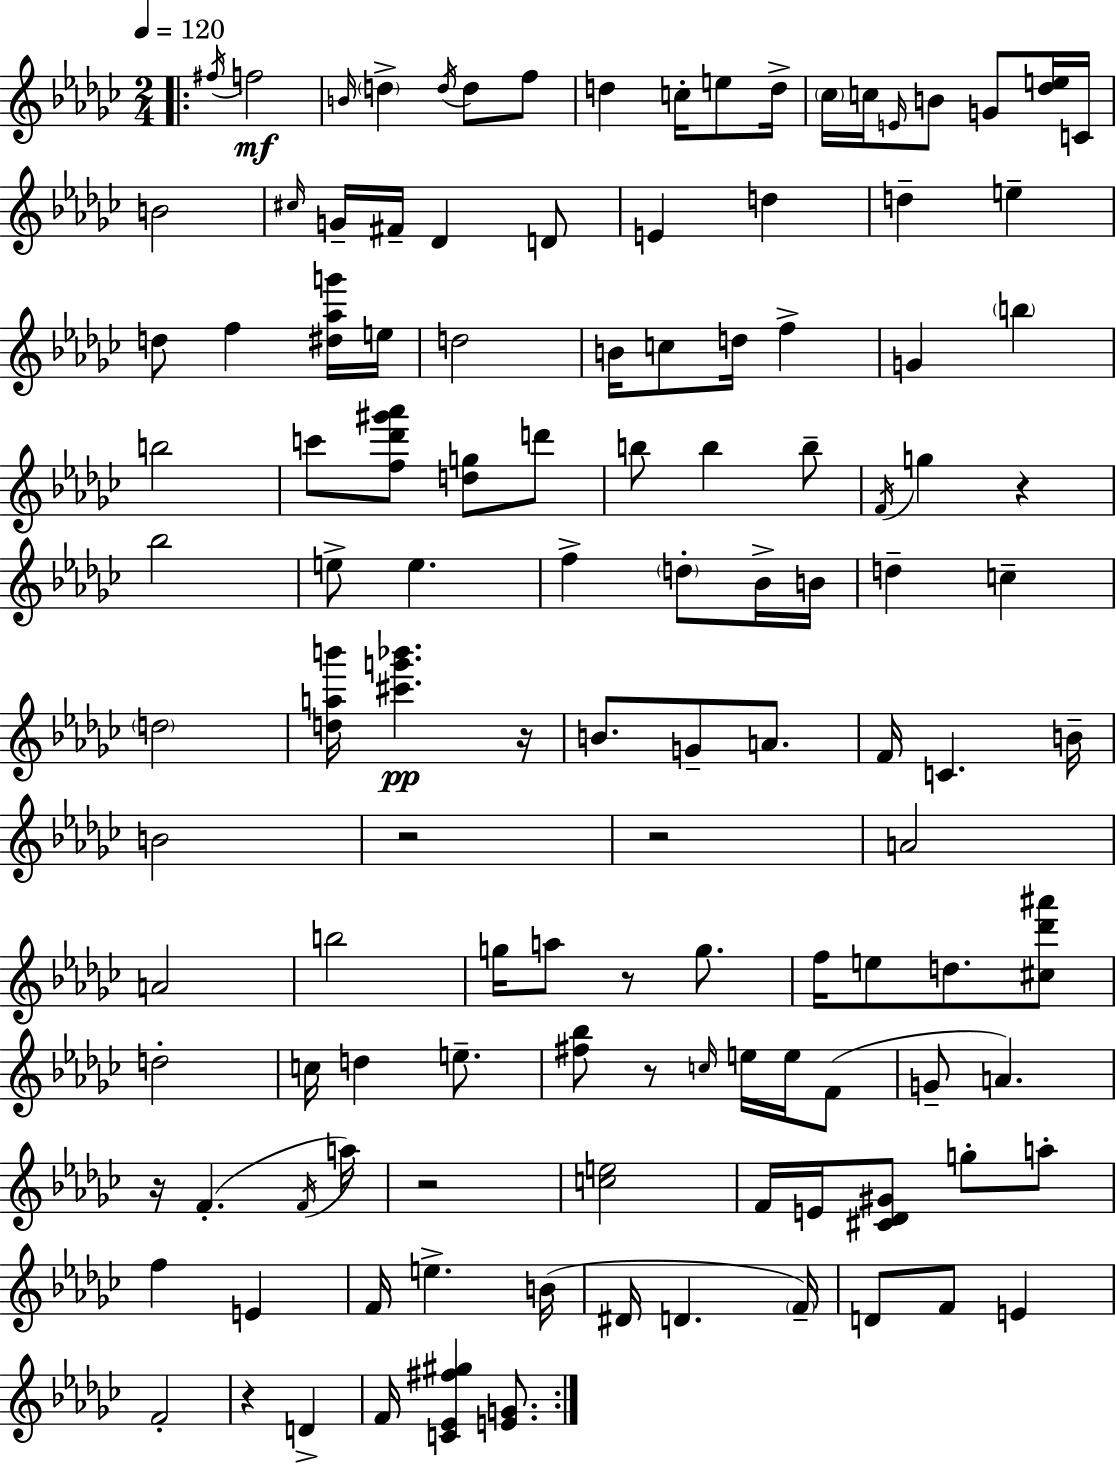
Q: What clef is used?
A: treble